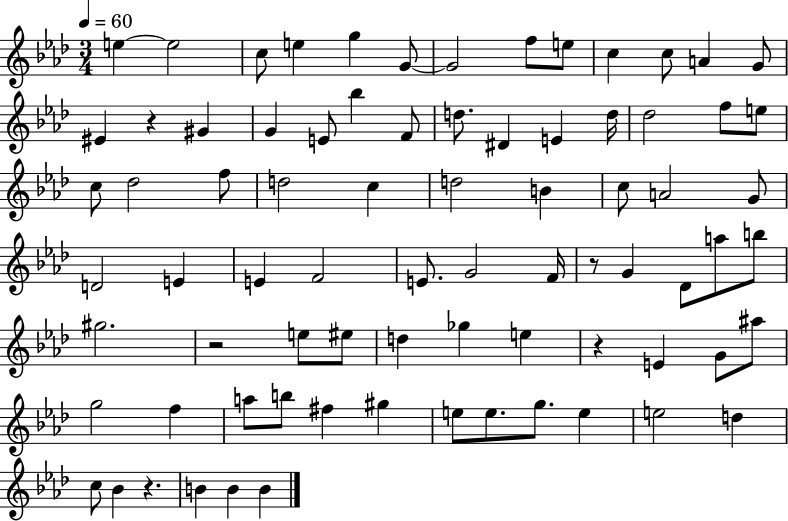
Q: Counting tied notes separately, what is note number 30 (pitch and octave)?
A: D5